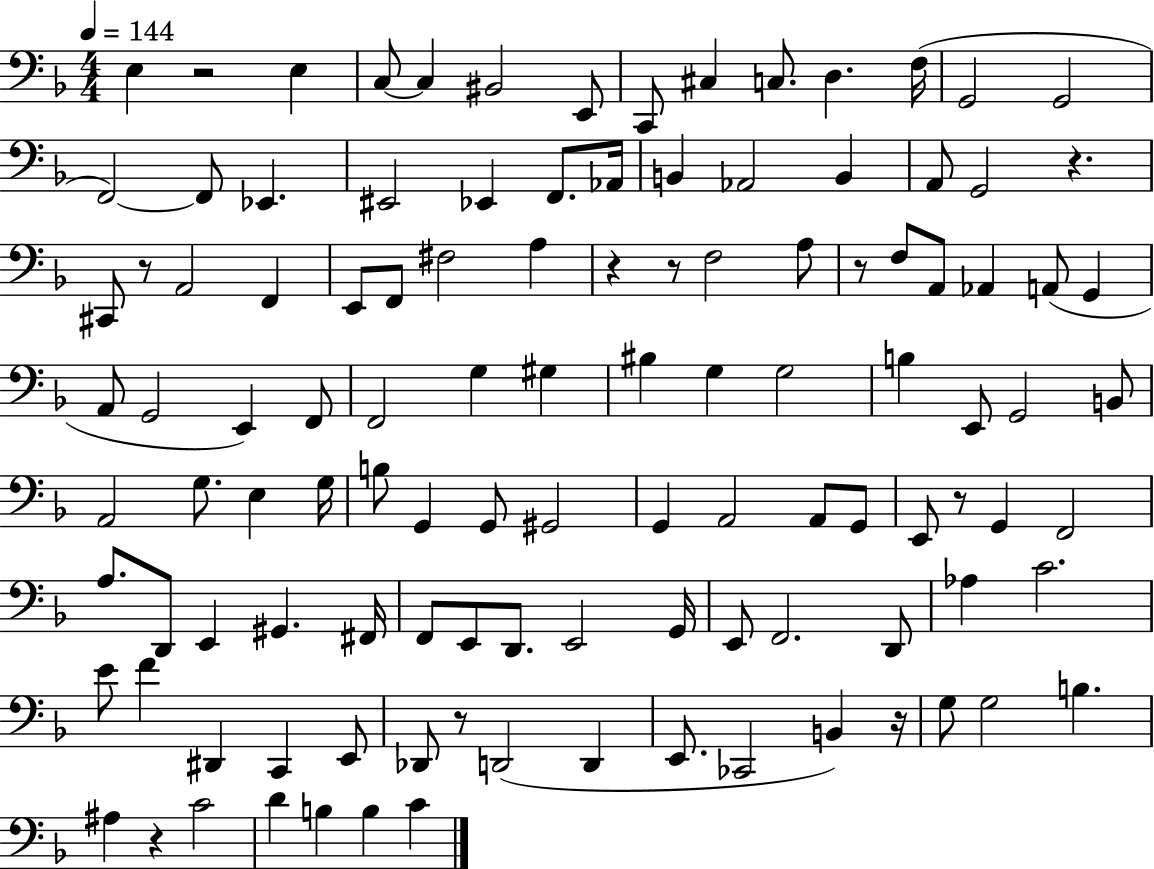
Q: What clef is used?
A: bass